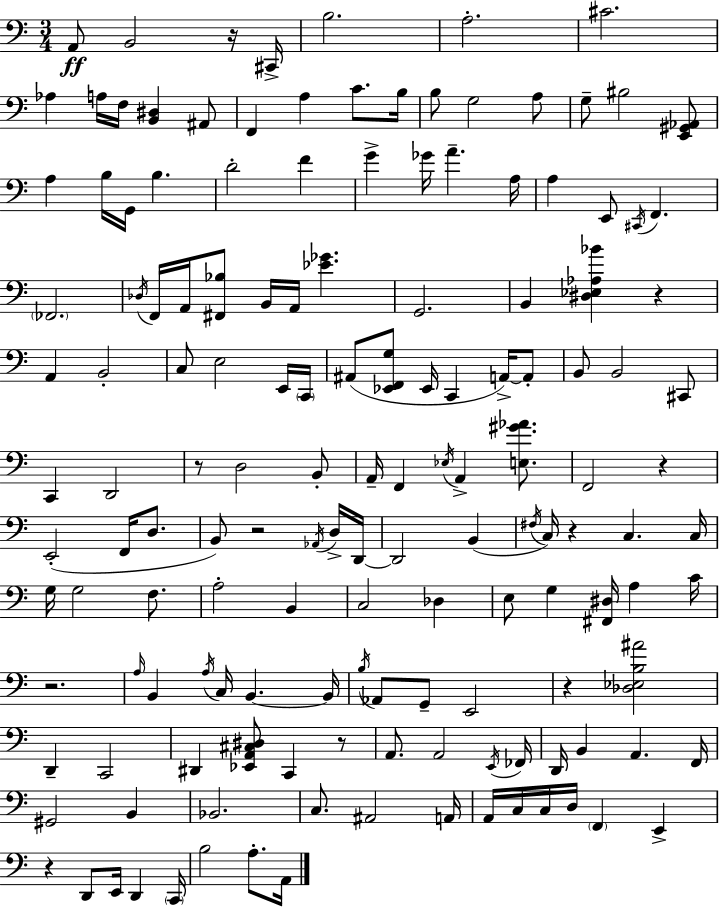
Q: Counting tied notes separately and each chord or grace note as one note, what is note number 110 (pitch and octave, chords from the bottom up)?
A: D#2